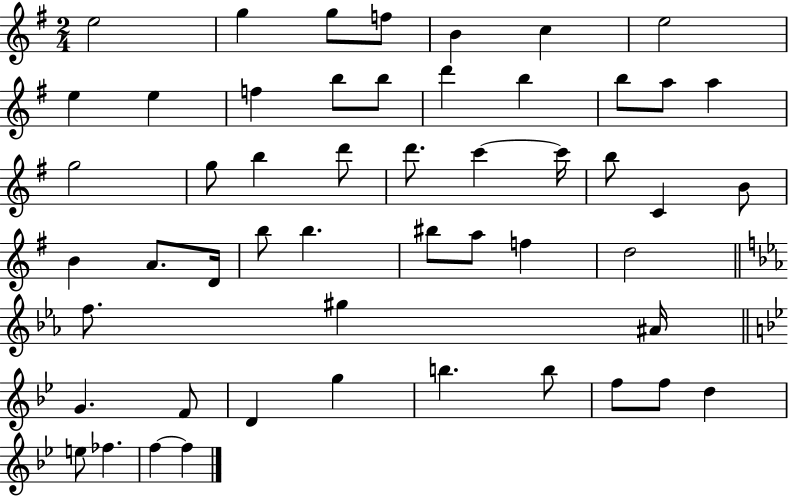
E5/h G5/q G5/e F5/e B4/q C5/q E5/h E5/q E5/q F5/q B5/e B5/e D6/q B5/q B5/e A5/e A5/q G5/h G5/e B5/q D6/e D6/e. C6/q C6/s B5/e C4/q B4/e B4/q A4/e. D4/s B5/e B5/q. B#5/e A5/e F5/q D5/h F5/e. G#5/q A#4/s G4/q. F4/e D4/q G5/q B5/q. B5/e F5/e F5/e D5/q E5/e Fb5/q. F5/q F5/q